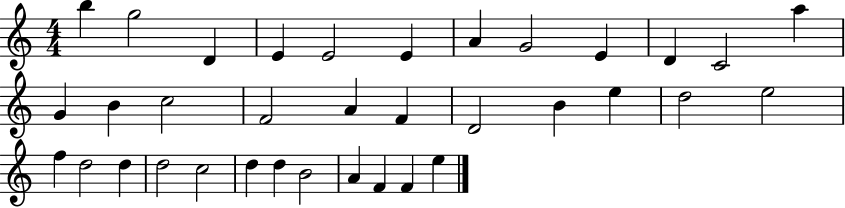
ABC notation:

X:1
T:
M:4/4
L:1/8
K:C
b2 g4 D2 | E2 E4 E2 | A2 G4 E2 | D2 C4 a2 |
G2 B2 c4 | F4 A2 F2 | D4 B2 e2 | d4 e4 |
f2 d4 d2 | d4 c4 | d2 d2 B4 | A2 F2 F2 e2 |]